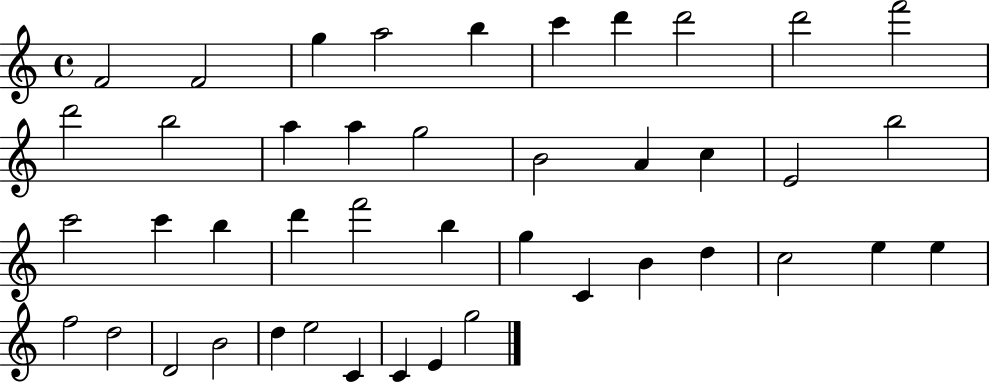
X:1
T:
M:C
L:1/8
K:C
F4 F4 | g2 a4 b2 | c'2 d'2 d'4 | d'4 f'4 |
d'4 b4 | a2 a2 g4 | B4 A2 c2 | E4 b4 |
c'4 c'2 b2 | d'2 f'4 b2 | g2 C2 B2 d2 | c4 e2 e2 |
f4 d4 | D4 B4 | d2 e4 C2 | C2 E2 g4 |]